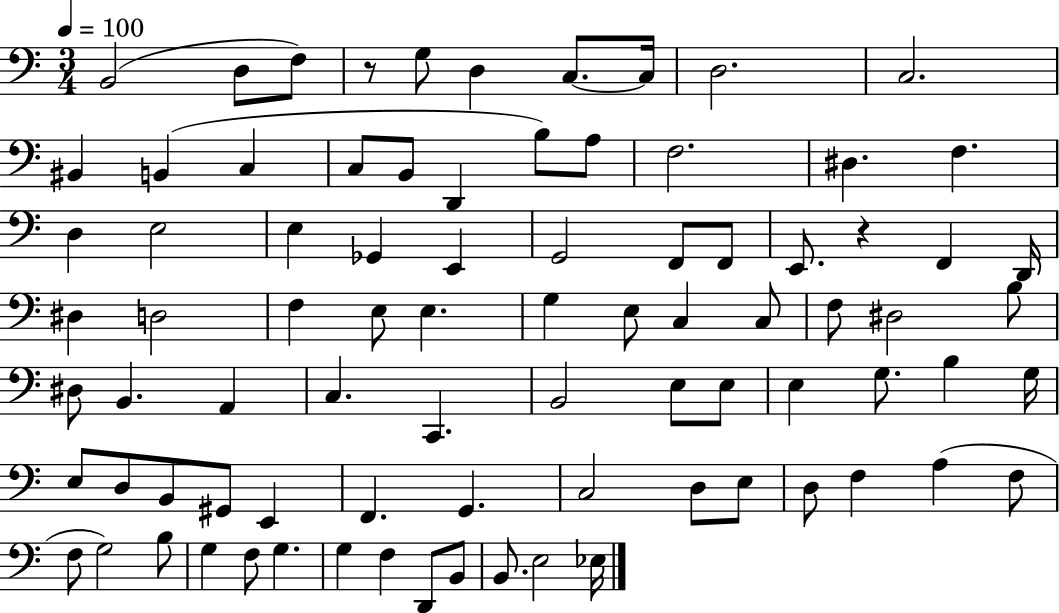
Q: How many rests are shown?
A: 2